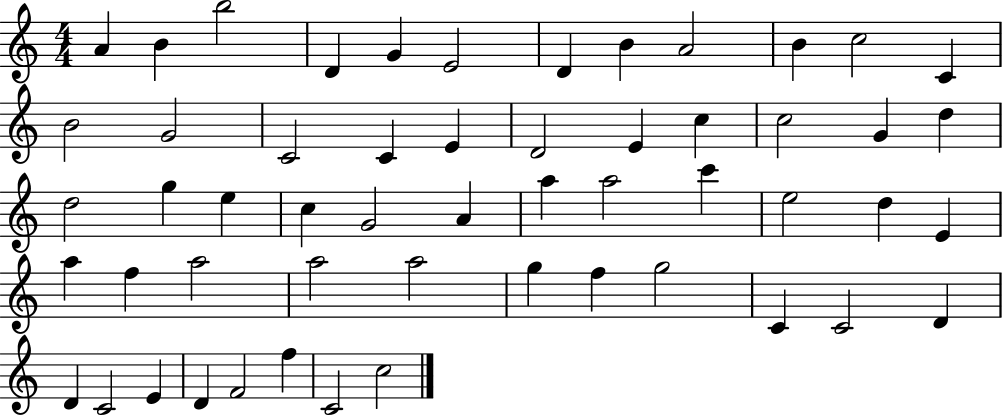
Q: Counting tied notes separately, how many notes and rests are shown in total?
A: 54